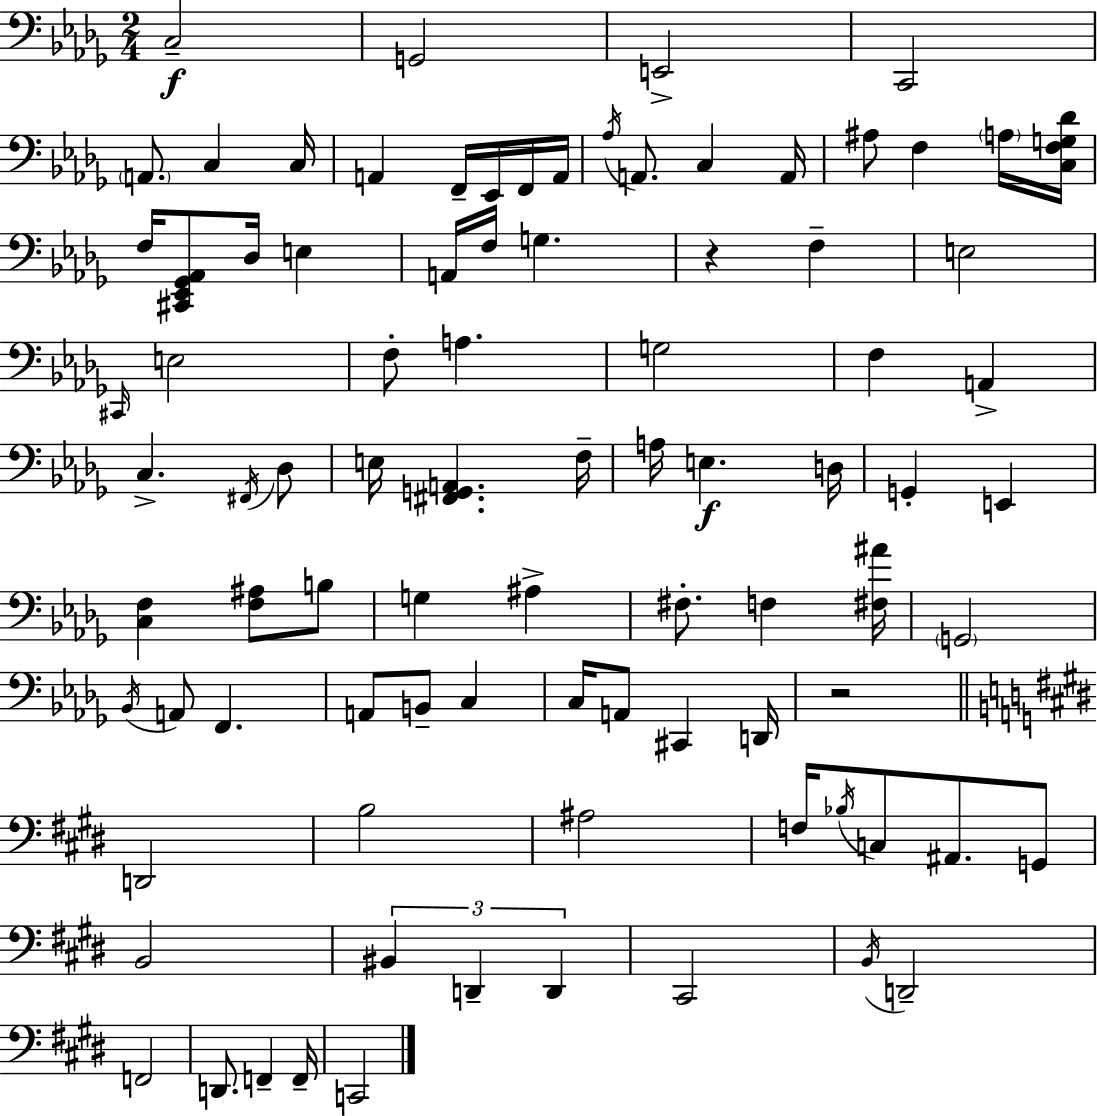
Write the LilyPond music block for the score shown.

{
  \clef bass
  \numericTimeSignature
  \time 2/4
  \key bes \minor
  c2--\f | g,2 | e,2-> | c,2 | \break \parenthesize a,8. c4 c16 | a,4 f,16-- ees,16 f,16 a,16 | \acciaccatura { aes16 } a,8. c4 a,16 | ais8 f4 \parenthesize a16 <c f g des'>16 | \break f16 <cis, ees, ges, aes,>8 des16 e4 | a,16 f16 g4. | r4 f4-- | e2 | \break \grace { cis,16 } e2 | f8-. a4. | g2 | f4 a,4-> | \break c4.-> \acciaccatura { fis,16 } des8 | e16 <fis, g, a,>4. f16-- | a16 e4.\f d16 | g,4-. e,4 | \break <c f>4 <f ais>8 b8 | g4 ais4-> | fis8.-. f4 <fis ais'>16 | \parenthesize g,2 | \break \acciaccatura { bes,16 } a,8 f,4. | a,8 b,8-- c4 | c16 a,8 cis,4 d,16 | r2 | \break \bar "||" \break \key e \major d,2 | b2 | ais2 | f16 \acciaccatura { bes16 } c8 ais,8. g,8 | \break b,2 | \tuplet 3/2 { bis,4 d,4-- d,4 } | cis,2 | \acciaccatura { b,16 } d,2-- | \break f,2 | d,8. f,4-- f,16-- | c,2 | \bar "|."
}